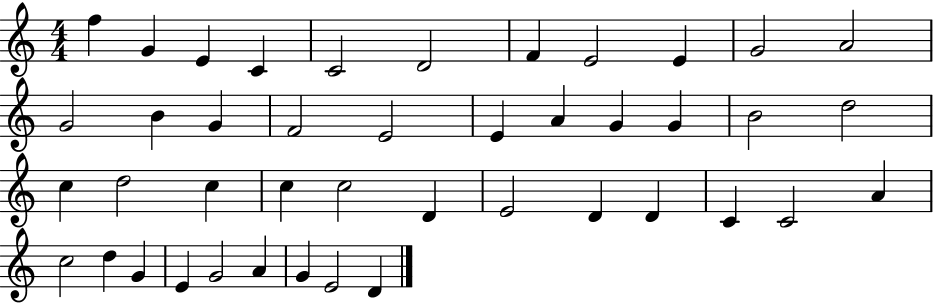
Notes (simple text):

F5/q G4/q E4/q C4/q C4/h D4/h F4/q E4/h E4/q G4/h A4/h G4/h B4/q G4/q F4/h E4/h E4/q A4/q G4/q G4/q B4/h D5/h C5/q D5/h C5/q C5/q C5/h D4/q E4/h D4/q D4/q C4/q C4/h A4/q C5/h D5/q G4/q E4/q G4/h A4/q G4/q E4/h D4/q